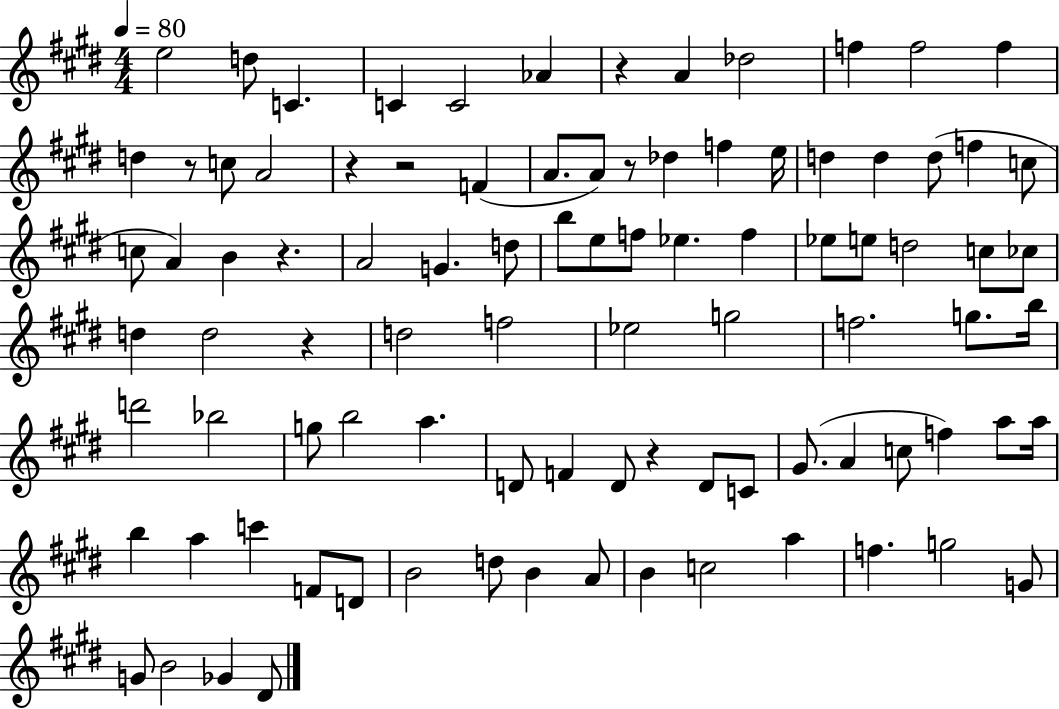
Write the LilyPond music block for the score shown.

{
  \clef treble
  \numericTimeSignature
  \time 4/4
  \key e \major
  \tempo 4 = 80
  e''2 d''8 c'4. | c'4 c'2 aes'4 | r4 a'4 des''2 | f''4 f''2 f''4 | \break d''4 r8 c''8 a'2 | r4 r2 f'4( | a'8. a'8) r8 des''4 f''4 e''16 | d''4 d''4 d''8( f''4 c''8 | \break c''8 a'4) b'4 r4. | a'2 g'4. d''8 | b''8 e''8 f''8 ees''4. f''4 | ees''8 e''8 d''2 c''8 ces''8 | \break d''4 d''2 r4 | d''2 f''2 | ees''2 g''2 | f''2. g''8. b''16 | \break d'''2 bes''2 | g''8 b''2 a''4. | d'8 f'4 d'8 r4 d'8 c'8 | gis'8.( a'4 c''8 f''4) a''8 a''16 | \break b''4 a''4 c'''4 f'8 d'8 | b'2 d''8 b'4 a'8 | b'4 c''2 a''4 | f''4. g''2 g'8 | \break g'8 b'2 ges'4 dis'8 | \bar "|."
}